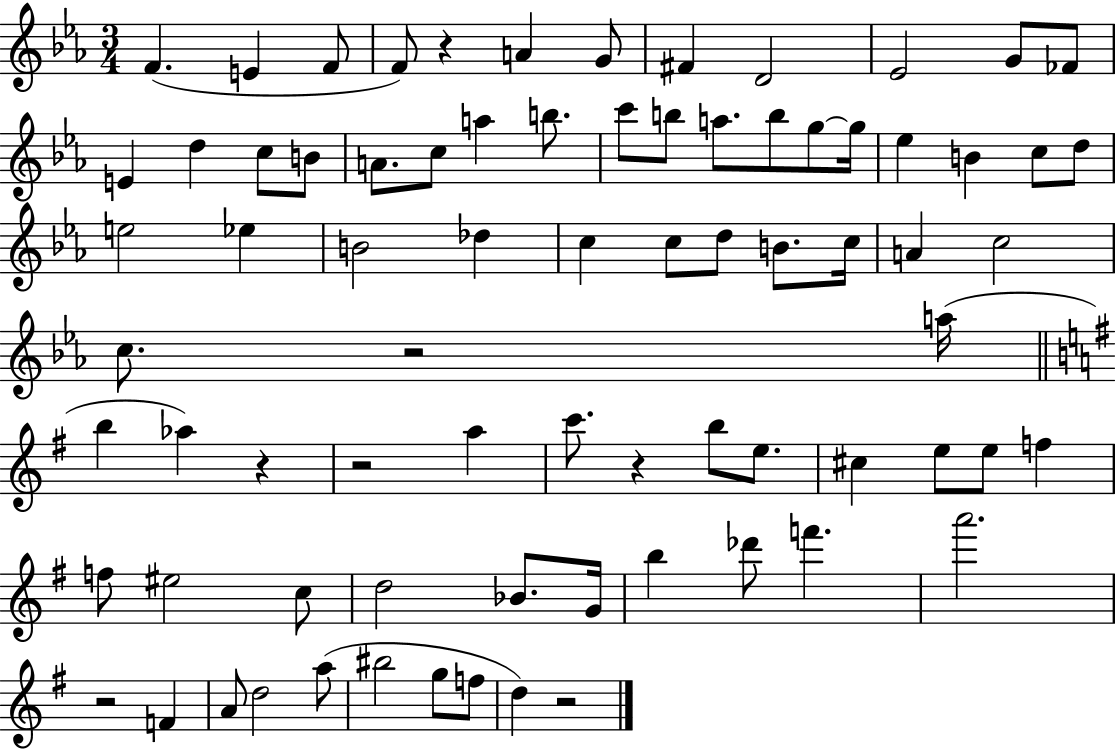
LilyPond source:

{
  \clef treble
  \numericTimeSignature
  \time 3/4
  \key ees \major
  f'4.( e'4 f'8 | f'8) r4 a'4 g'8 | fis'4 d'2 | ees'2 g'8 fes'8 | \break e'4 d''4 c''8 b'8 | a'8. c''8 a''4 b''8. | c'''8 b''8 a''8. b''8 g''8~ g''16 | ees''4 b'4 c''8 d''8 | \break e''2 ees''4 | b'2 des''4 | c''4 c''8 d''8 b'8. c''16 | a'4 c''2 | \break c''8. r2 a''16( | \bar "||" \break \key e \minor b''4 aes''4) r4 | r2 a''4 | c'''8. r4 b''8 e''8. | cis''4 e''8 e''8 f''4 | \break f''8 eis''2 c''8 | d''2 bes'8. g'16 | b''4 des'''8 f'''4. | a'''2. | \break r2 f'4 | a'8 d''2 a''8( | bis''2 g''8 f''8 | d''4) r2 | \break \bar "|."
}